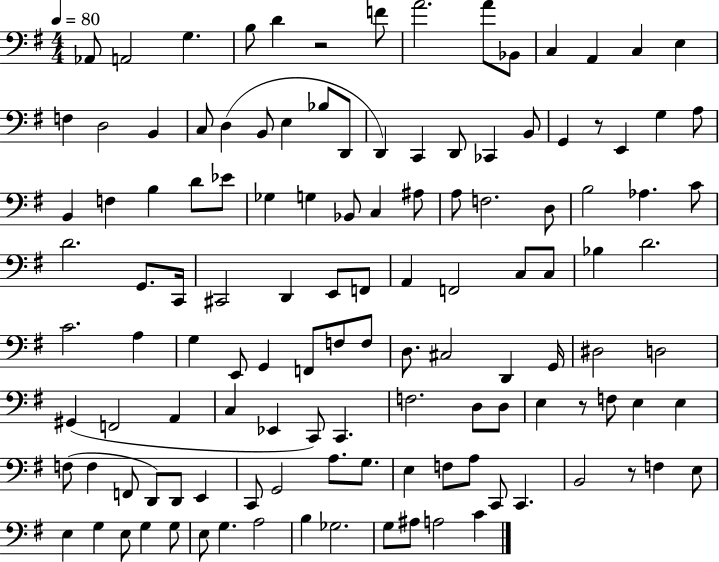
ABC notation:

X:1
T:
M:4/4
L:1/8
Q:1/4=80
K:G clef=bass
_A,, =A,,4 G,3 | B, D2 z4 =F | A6 A _B,, | C,2 A,,2 C,2 E,2 |
=F,2 D,4 B,,2 | C, (D,2 B,, E,2 _B, D,, | D,,2) C,,2 D,, _C,,2 B,, | G,,2 z E,,2 G,2 A, |
B,,2 =F,2 B,2 D _E | _G,2 =G,2 _B,, C,2 ^A, | A, =F,6 D, | B,4 _A,3 C |
D6 G,,3/2 C,,/2 | ^C,,4 D,,2 E,, =F,, | A,,2 =F,,4 C, C, | _B,2 D6 |
C6 A,2 | G,2 E,, G,,2 =F,, =F, =F, | D,3/2 ^C,4 D,,2 G,,/2 | ^D,4 =D,4 |
(^G,,2 =F,,4 A,,2 | C,2 _E,,2 C,,) C,,3 | =F,6 D, D, | E,2 z =F, E,2 E,2 |
(=F, =F,2 =F,, D,,) D,, E,,2 | C,, G,,4 A,3/2 G,3/2 | E,2 =F, A, C,, C,,3 | B,,4 z =F,2 E, |
E,2 G,2 E, G,2 G, | E, G,3 A,4 | B,2 _G,6 | G, ^A, =A,4 C2 |]